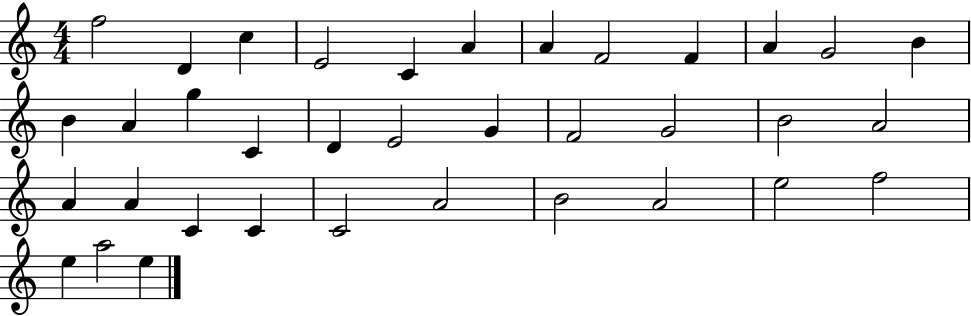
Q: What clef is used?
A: treble